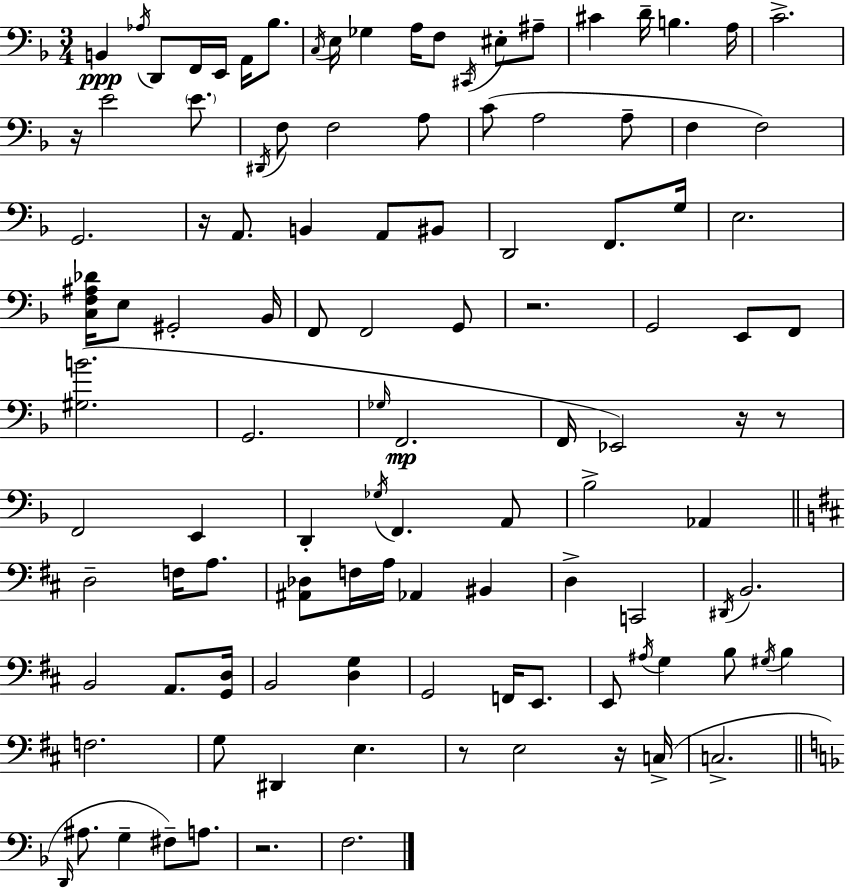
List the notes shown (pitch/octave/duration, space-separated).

B2/q {Ab3/s} D2/e F2/s E2/s A2/s Bb3/e. {C3/s} E3/s Gb3/q A3/s F3/e {C#2/s} E#3/e A#3/e C#4/q D4/s B3/q. A3/s C4/h. R/s E4/h E4/e. {D#2/s} F3/e F3/h A3/e C4/e A3/h A3/e F3/q F3/h G2/h. R/s A2/e. B2/q A2/e B#2/e D2/h F2/e. G3/s E3/h. [C3,F3,A#3,Db4]/s E3/e G#2/h Bb2/s F2/e F2/h G2/e R/h. G2/h E2/e F2/e [G#3,B4]/h. G2/h. {Gb3/s} F2/h. F2/s Eb2/h R/s R/e F2/h E2/q D2/q {Gb3/s} F2/q. A2/e Bb3/h Ab2/q D3/h F3/s A3/e. [A#2,Db3]/e F3/s A3/s Ab2/q B#2/q D3/q C2/h {D#2/s} B2/h. B2/h A2/e. [G2,D3]/s B2/h [D3,G3]/q G2/h F2/s E2/e. E2/e {A#3/s} G3/q B3/e {G#3/s} B3/q F3/h. G3/e D#2/q E3/q. R/e E3/h R/s C3/s C3/h. {D2/s} A#3/e. G3/q F#3/e A3/e. R/h. F3/h.